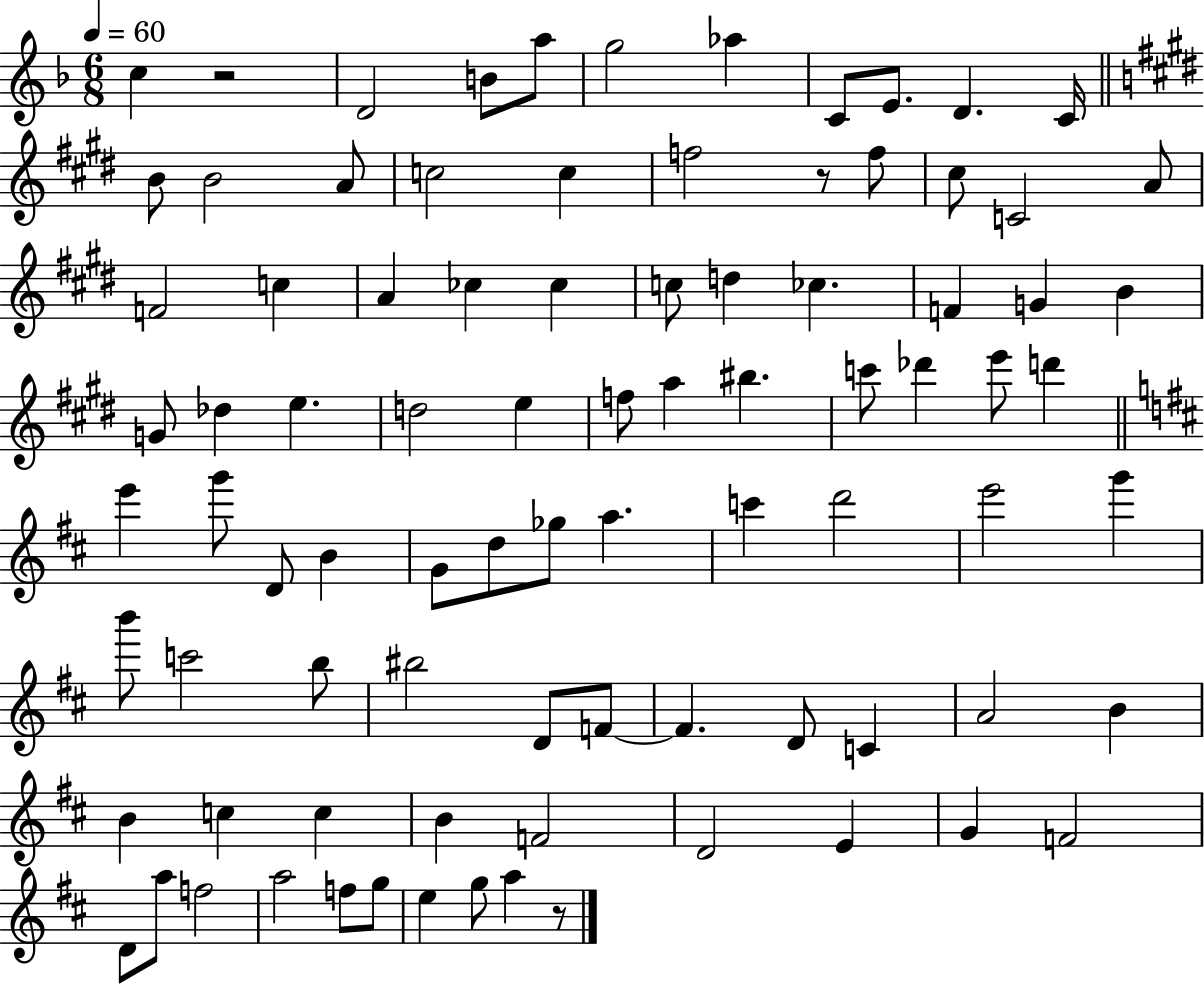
C5/q R/h D4/h B4/e A5/e G5/h Ab5/q C4/e E4/e. D4/q. C4/s B4/e B4/h A4/e C5/h C5/q F5/h R/e F5/e C#5/e C4/h A4/e F4/h C5/q A4/q Cb5/q Cb5/q C5/e D5/q Cb5/q. F4/q G4/q B4/q G4/e Db5/q E5/q. D5/h E5/q F5/e A5/q B#5/q. C6/e Db6/q E6/e D6/q E6/q G6/e D4/e B4/q G4/e D5/e Gb5/e A5/q. C6/q D6/h E6/h G6/q B6/e C6/h B5/e B#5/h D4/e F4/e F4/q. D4/e C4/q A4/h B4/q B4/q C5/q C5/q B4/q F4/h D4/h E4/q G4/q F4/h D4/e A5/e F5/h A5/h F5/e G5/e E5/q G5/e A5/q R/e